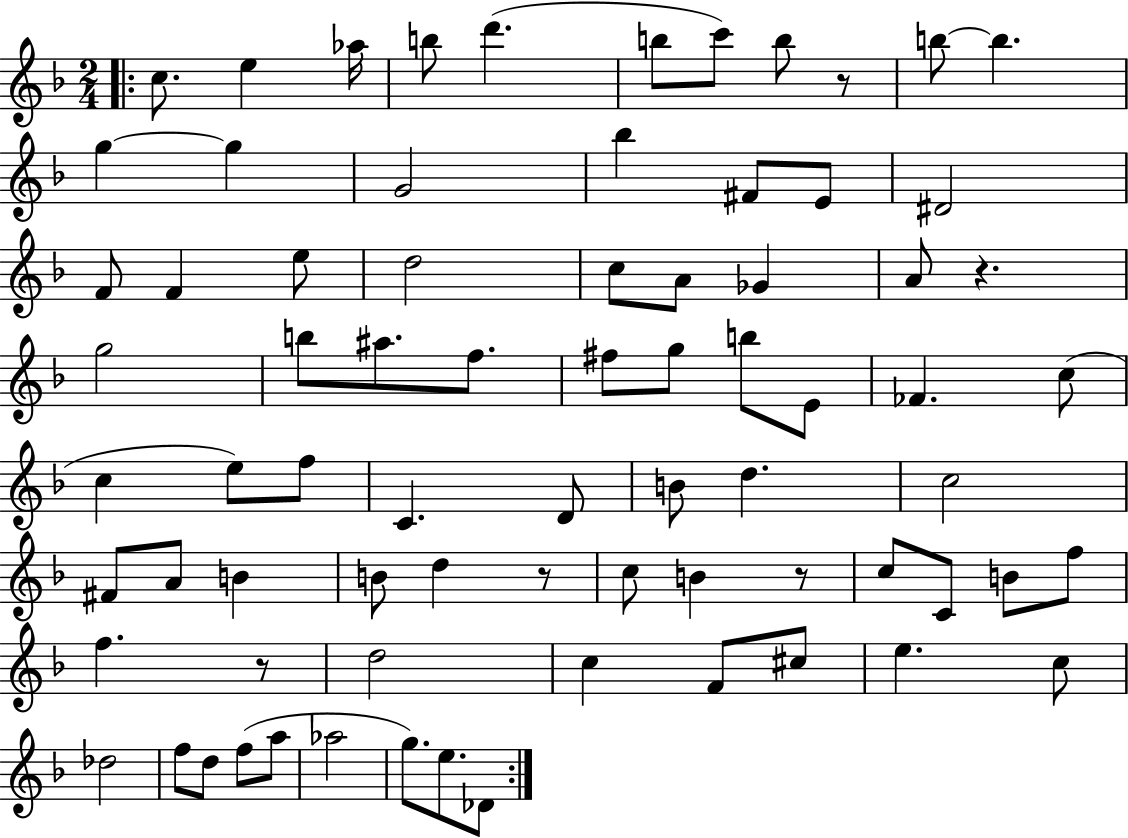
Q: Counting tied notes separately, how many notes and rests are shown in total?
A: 75